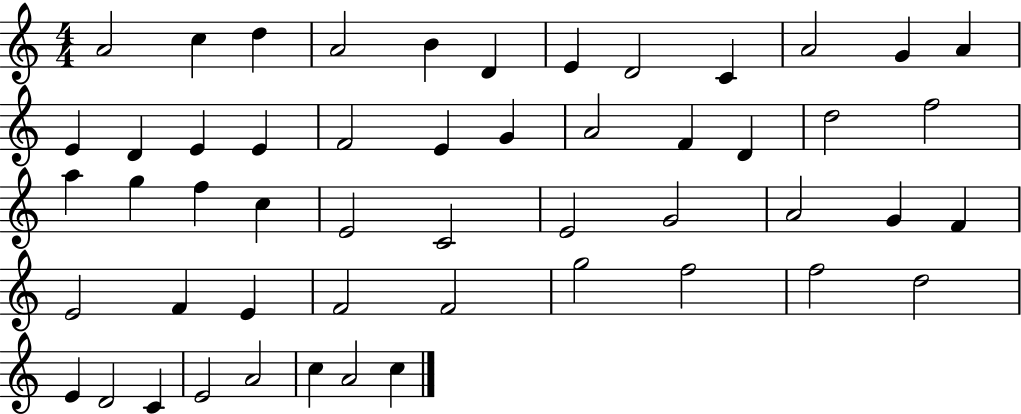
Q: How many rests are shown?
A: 0